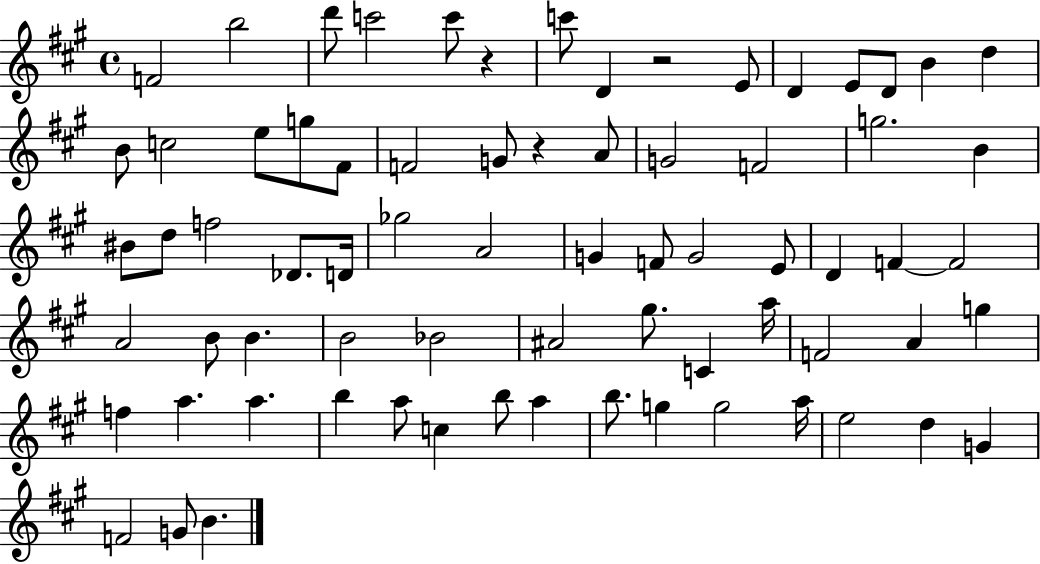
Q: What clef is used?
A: treble